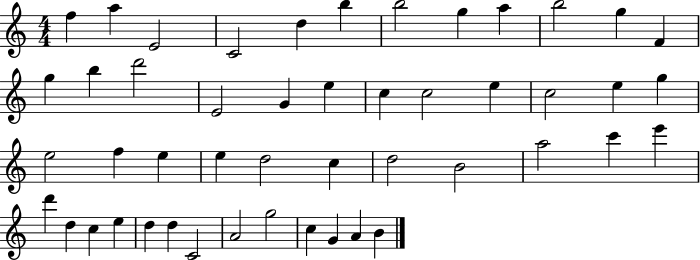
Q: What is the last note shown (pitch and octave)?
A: B4